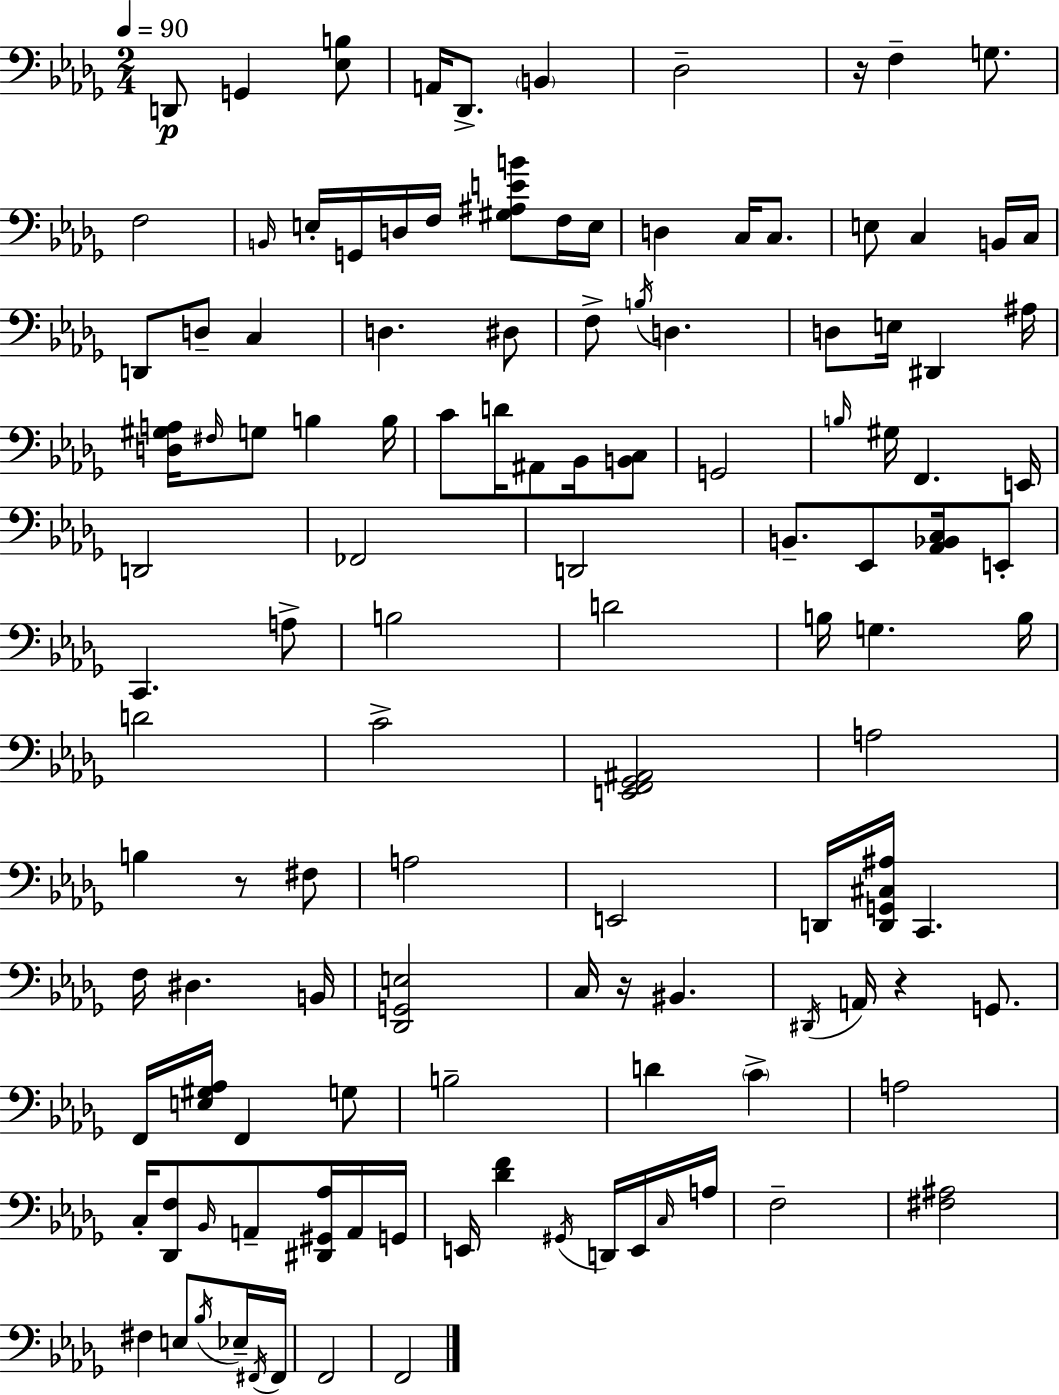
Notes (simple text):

D2/e G2/q [Eb3,B3]/e A2/s Db2/e. B2/q Db3/h R/s F3/q G3/e. F3/h {B2/s} E3/s G2/s D3/s F3/s [G#3,A#3,E4,B4]/e F3/s E3/s D3/q C3/s C3/e. E3/e C3/q B2/s C3/s D2/e D3/e C3/q D3/q. D#3/e F3/e {B3/s} D3/q. D3/e E3/s D#2/q A#3/s [D3,G#3,A3]/s {F#3/s} G3/e B3/q B3/s C4/e D4/s A#2/e Bb2/s [B2,C3]/e G2/h {B3/s} G#3/s F2/q. E2/s D2/h Fb2/h D2/h B2/e. Eb2/e [Ab2,Bb2,C3]/s E2/e C2/q. A3/e B3/h D4/h B3/s G3/q. B3/s D4/h C4/h [E2,F2,Gb2,A#2]/h A3/h B3/q R/e F#3/e A3/h E2/h D2/s [D2,G2,C#3,A#3]/s C2/q. F3/s D#3/q. B2/s [Db2,G2,E3]/h C3/s R/s B#2/q. {D#2/s} A2/s R/q G2/e. F2/s [E3,G#3,Ab3]/s F2/q G3/e B3/h D4/q C4/q A3/h C3/s [Db2,F3]/e {Bb2/s} A2/e [D#2,G#2,Ab3]/s A2/s G2/s E2/s [Db4,F4]/q {G#2/s} D2/s E2/s {C3/s} A3/s F3/h [F#3,A#3]/h F#3/q E3/e {Bb3/s} Eb3/s {F#2/s} F#2/s F2/h F2/h